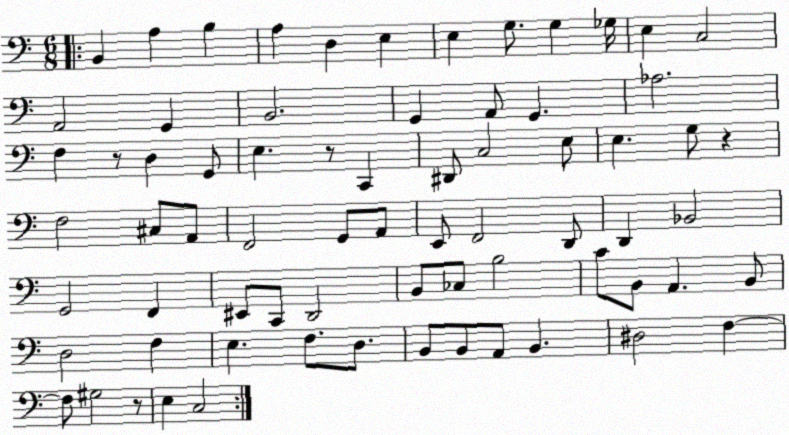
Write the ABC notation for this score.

X:1
T:
M:6/8
L:1/8
K:C clef=bass
|: B,,2 A,2 B,2 | A,2 D,2 E,2 | E,2 G,3/2 G,2 _G,/2 | E,2 C,4 |
A,,4 G,,2 | B,,6 | G,,2 A,, G,,3 | _A,6 |
F,2 z D,2 G,, | E,3 z C,,2 | ^D,, C,4 E, | E,3 G, z2 |
F,4 ^C, A,, | F,,4 G,, A,, | E,, F,,4 D,, | D,,2 _B,,4 |
G,,4 F,,2 | ^E,, C,, D,,4 | B,, _C, B,4 | C B,, A,,3 B,, |
D,4 F,2 | E,3 F,3/2 D,3/2 | B,, B,, A,, B,,3 | ^D,4 F,2- |
F, ^G,4 z | E,2 C,4 :|